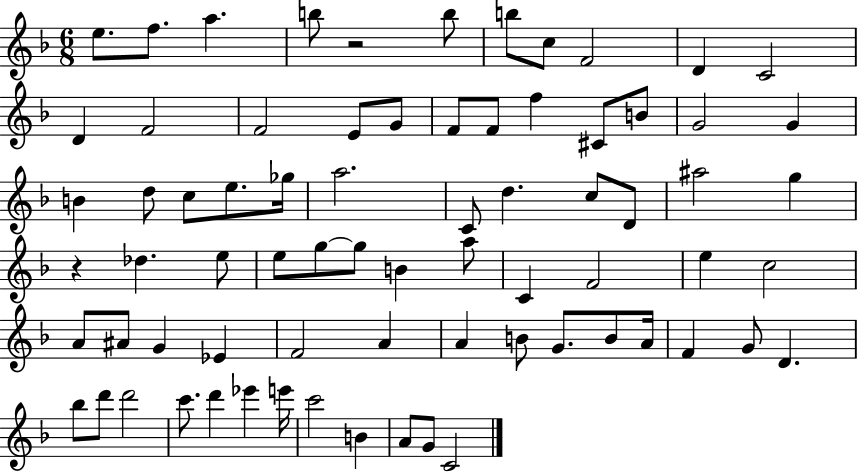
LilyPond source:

{
  \clef treble
  \numericTimeSignature
  \time 6/8
  \key f \major
  e''8. f''8. a''4. | b''8 r2 b''8 | b''8 c''8 f'2 | d'4 c'2 | \break d'4 f'2 | f'2 e'8 g'8 | f'8 f'8 f''4 cis'8 b'8 | g'2 g'4 | \break b'4 d''8 c''8 e''8. ges''16 | a''2. | c'8 d''4. c''8 d'8 | ais''2 g''4 | \break r4 des''4. e''8 | e''8 g''8~ g''8 b'4 a''8 | c'4 f'2 | e''4 c''2 | \break a'8 ais'8 g'4 ees'4 | f'2 a'4 | a'4 b'8 g'8. b'8 a'16 | f'4 g'8 d'4. | \break bes''8 d'''8 d'''2 | c'''8. d'''4 ees'''4 e'''16 | c'''2 b'4 | a'8 g'8 c'2 | \break \bar "|."
}